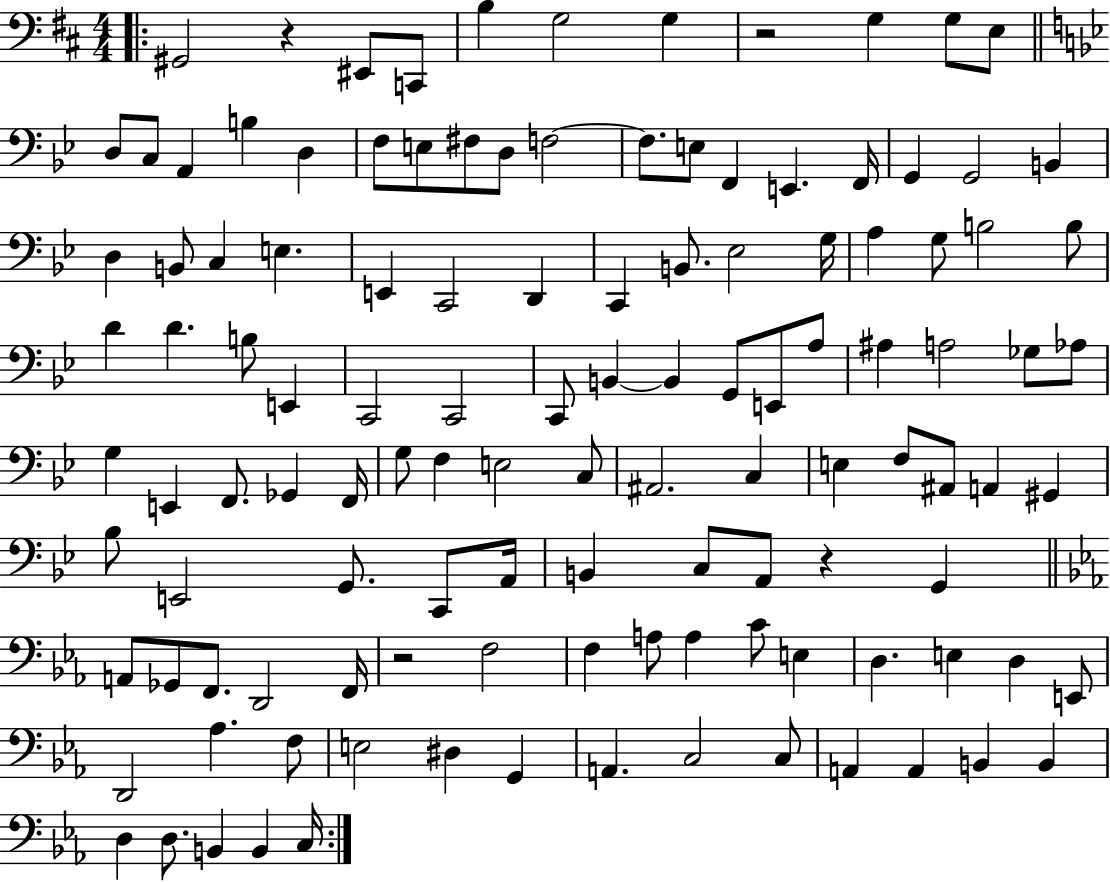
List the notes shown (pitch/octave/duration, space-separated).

G#2/h R/q E#2/e C2/e B3/q G3/h G3/q R/h G3/q G3/e E3/e D3/e C3/e A2/q B3/q D3/q F3/e E3/e F#3/e D3/e F3/h F3/e. E3/e F2/q E2/q. F2/s G2/q G2/h B2/q D3/q B2/e C3/q E3/q. E2/q C2/h D2/q C2/q B2/e. Eb3/h G3/s A3/q G3/e B3/h B3/e D4/q D4/q. B3/e E2/q C2/h C2/h C2/e B2/q B2/q G2/e E2/e A3/e A#3/q A3/h Gb3/e Ab3/e G3/q E2/q F2/e. Gb2/q F2/s G3/e F3/q E3/h C3/e A#2/h. C3/q E3/q F3/e A#2/e A2/q G#2/q Bb3/e E2/h G2/e. C2/e A2/s B2/q C3/e A2/e R/q G2/q A2/e Gb2/e F2/e. D2/h F2/s R/h F3/h F3/q A3/e A3/q C4/e E3/q D3/q. E3/q D3/q E2/e D2/h Ab3/q. F3/e E3/h D#3/q G2/q A2/q. C3/h C3/e A2/q A2/q B2/q B2/q D3/q D3/e. B2/q B2/q C3/s